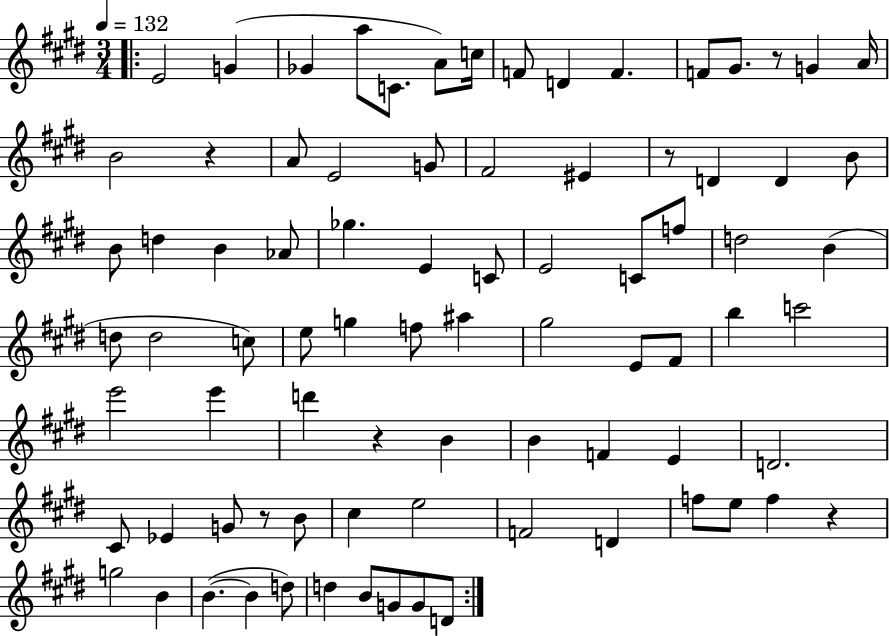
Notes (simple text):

E4/h G4/q Gb4/q A5/e C4/e. A4/e C5/s F4/e D4/q F4/q. F4/e G#4/e. R/e G4/q A4/s B4/h R/q A4/e E4/h G4/e F#4/h E#4/q R/e D4/q D4/q B4/e B4/e D5/q B4/q Ab4/e Gb5/q. E4/q C4/e E4/h C4/e F5/e D5/h B4/q D5/e D5/h C5/e E5/e G5/q F5/e A#5/q G#5/h E4/e F#4/e B5/q C6/h E6/h E6/q D6/q R/q B4/q B4/q F4/q E4/q D4/h. C#4/e Eb4/q G4/e R/e B4/e C#5/q E5/h F4/h D4/q F5/e E5/e F5/q R/q G5/h B4/q B4/q. B4/q D5/e D5/q B4/e G4/e G4/e D4/e